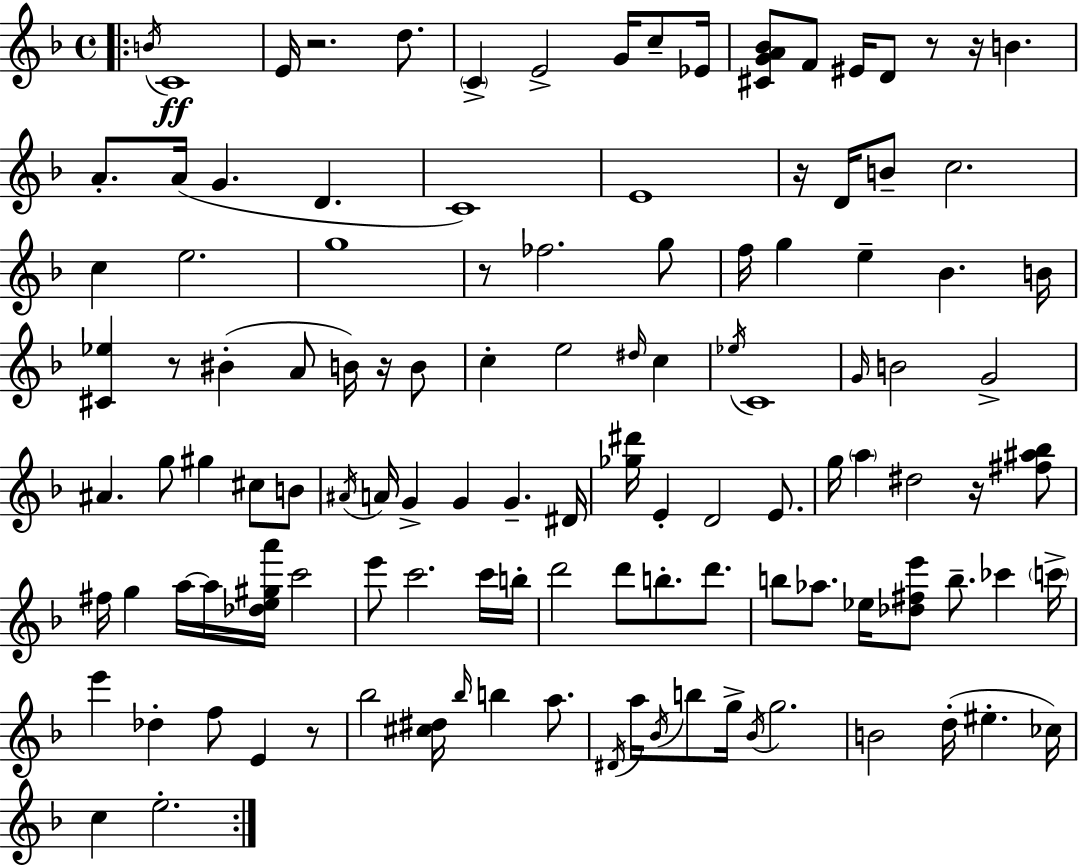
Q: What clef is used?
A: treble